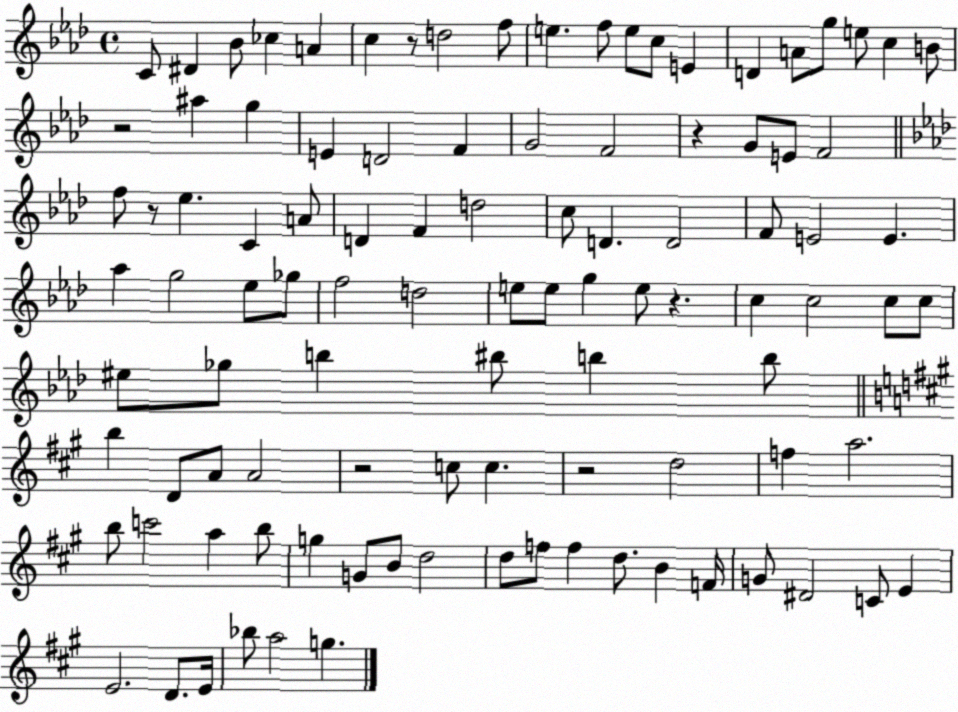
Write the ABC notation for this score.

X:1
T:
M:C
L:1/8
K:Ab
C ^D2 B _c2 =A2 | c2 z =d4 f | =e3 f =e c =E2 | =D2 =A g =e c2 =B |
z4 ^a2 g2 | =E2 =D4 F2 | G4 F4 | z2 G =E F4 ||
K:Ab
f z e3 C2 =A | =D2 F2 =d4 | c =D3 =D4 | F =E4 =E3 |
a2 g4 e _g | f4 =d4 | =e =e g2 =e z3 | c2 c4 c c |
^e _g =b2 ^b =b2 =b ||
K:A
b2 D A A4 | z4 =c =c3 | z4 d4 | =f2 a6 |
b =c'4 a2 b | =g2 =G B d4 | d =f =f2 d3/2 B2 =F/2 | =G ^D4 =C E2 |
E6 D3/2 E/2 | _b a4 =g3 |]